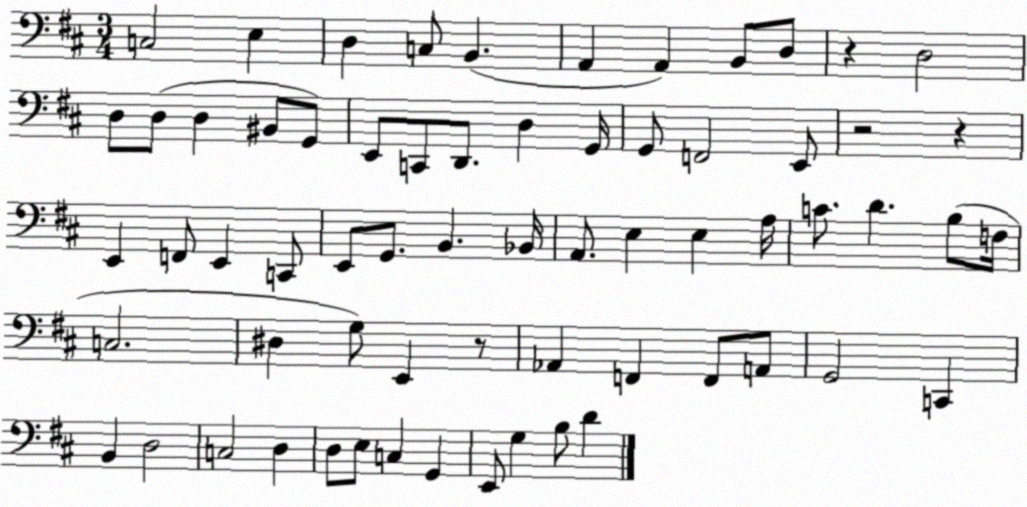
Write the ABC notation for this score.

X:1
T:
M:3/4
L:1/8
K:D clef=bass
=C,4 E,2 | D,2 =C, (B,,3 | A,,2 A,,2) B,, D, | z2 D,4 |
D, (D, D,2 ^B,, G,,) | E,, =C,, D,,3/2 D,2 G,,/2 | G,, =F,,4 E,, | z4 z2 |
E,,2 =F,, E,,2 =C,, | E,, G,,3/2 B,,3 _B,,/2 | A,,3/2 E,2 E,2 A,/2 | =C3/2 D3 (B, =F,/2 |
=C,6 | ^D,2 G,) E,,2 z | _A,,2 =F,,2 =F,, =A,, | G,,4 =C,,2 |
B,,2 D,4 | =C,4 D,2 | D, E, =C,2 G,,2 | E,, G,2 B, D2 |]